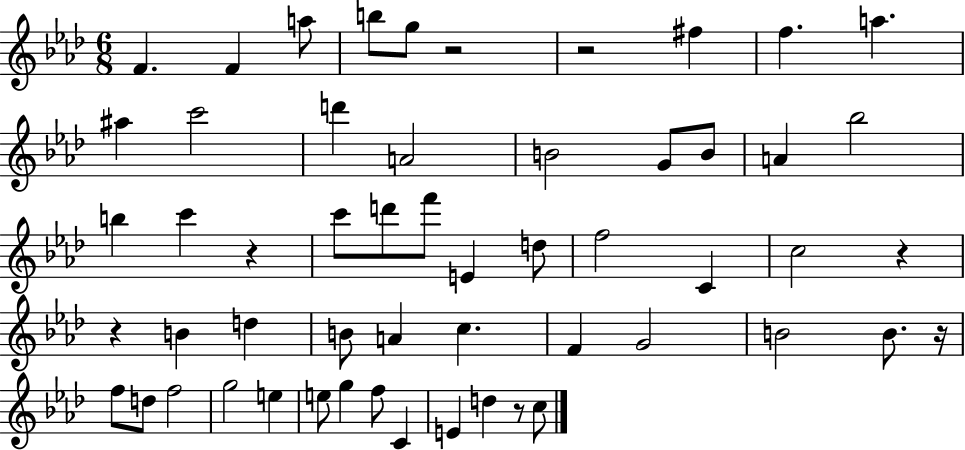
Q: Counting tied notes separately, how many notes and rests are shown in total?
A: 55